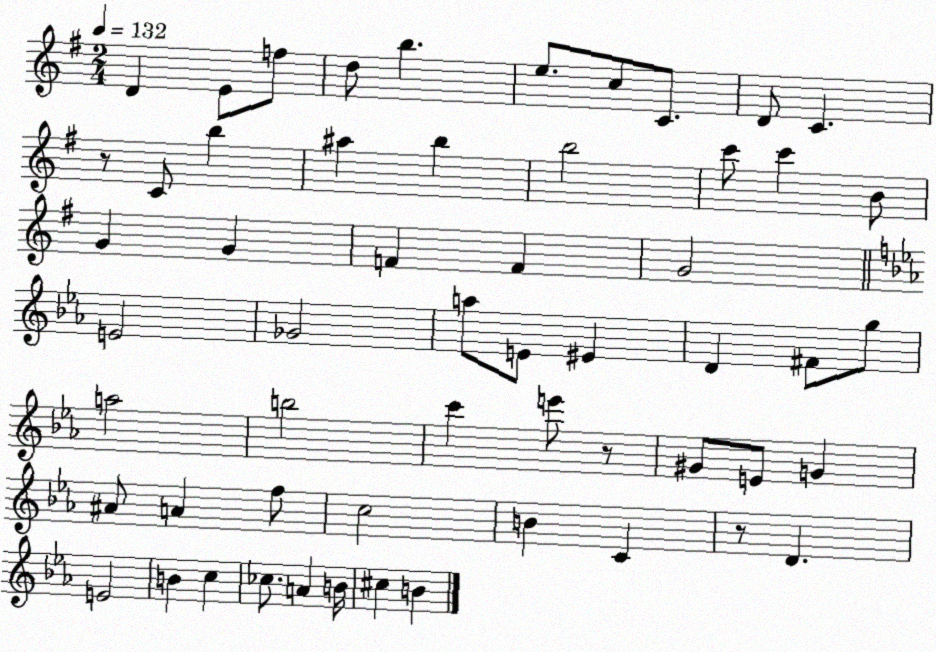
X:1
T:
M:2/4
L:1/8
Q:1/4=132
K:G
D2 E =f | d b3 | e3/2 c C3/2 | D C3 |
z C b2 | ^a2 b2 | b4 | c' c'2 B |
G2 G2 | =F2 =F2 | G4 ||
K:Eb
=E4 | _G4 | =a =E ^E2 | D2 ^F g |
=a4 | =b4 | c'2 =e' z | ^G =E =G2 |
^A =A2 f | c4 | =B2 C2 | z D3 |
=E4 | =B2 c2 | _c3/2 =A2 =B/2 | ^c2 =B2 |]